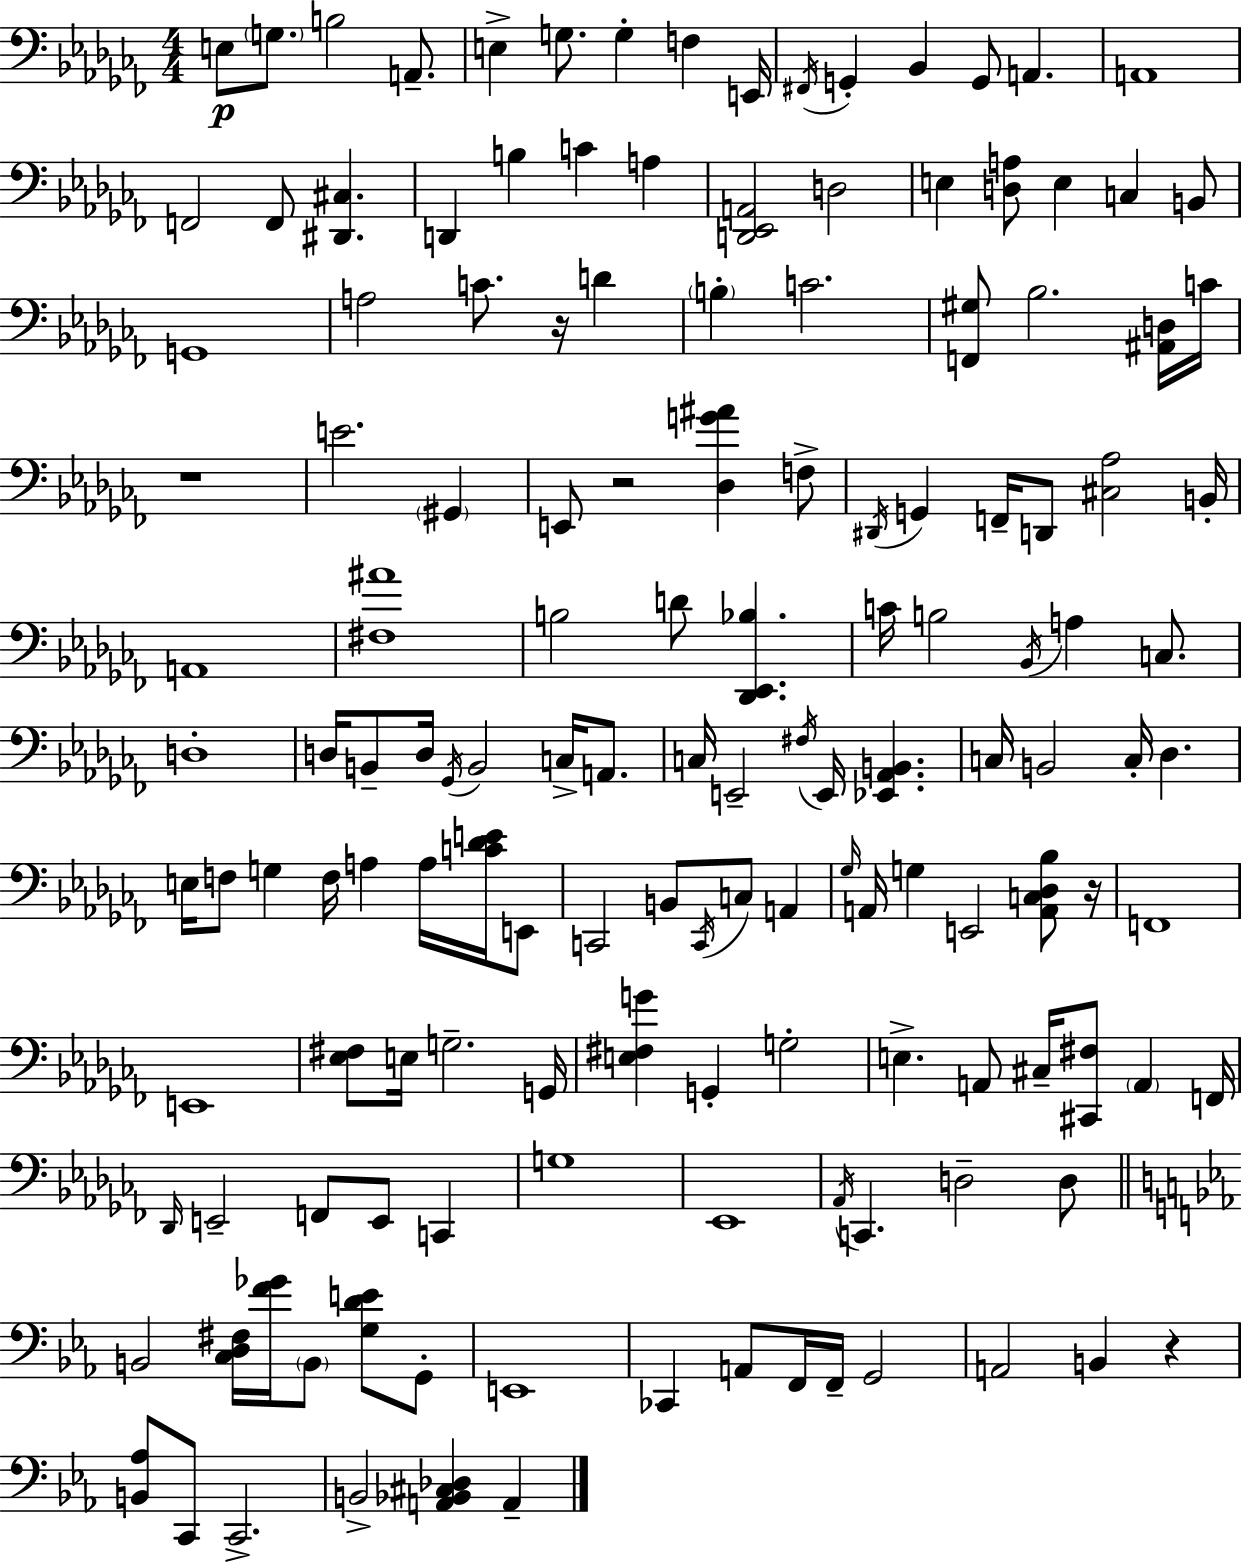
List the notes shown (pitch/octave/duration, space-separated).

E3/e G3/e. B3/h A2/e. E3/q G3/e. G3/q F3/q E2/s {F#2/s} G2/q Bb2/q G2/e A2/q. A2/w F2/h F2/e [D#2,C#3]/q. D2/q B3/q C4/q A3/q [D2,Eb2,A2]/h D3/h E3/q [D3,A3]/e E3/q C3/q B2/e G2/w A3/h C4/e. R/s D4/q B3/q C4/h. [F2,G#3]/e Bb3/h. [A#2,D3]/s C4/s R/w E4/h. G#2/q E2/e R/h [Db3,G4,A#4]/q F3/e {D#2/s} G2/q F2/s D2/e [C#3,Ab3]/h B2/s A2/w [F#3,A#4]/w B3/h D4/e [Db2,Eb2,Bb3]/q. C4/s B3/h {Bb2/s} A3/q C3/e. D3/w D3/s B2/e D3/s {Gb2/s} B2/h C3/s A2/e. C3/s E2/h {F#3/s} E2/s [Eb2,Ab2,B2]/q. C3/s B2/h C3/s Db3/q. E3/s F3/e G3/q F3/s A3/q A3/s [C4,Db4,E4]/s E2/e C2/h B2/e {C2/s} C3/e A2/q {Gb3/s} A2/s G3/q E2/h [A2,C3,Db3,Bb3]/e R/s F2/w E2/w [Eb3,F#3]/e E3/s G3/h. G2/s [E3,F#3,G4]/q G2/q G3/h E3/q. A2/e C#3/s [C#2,F#3]/e A2/q F2/s {Db2/s} E2/h F2/e E2/e C2/q G3/w Eb2/w {Ab2/s} C2/q. D3/h D3/e B2/h [C3,D3,F#3]/s [F4,Gb4]/s B2/e [G3,D4,E4]/e G2/e E2/w Cb2/q A2/e F2/s F2/s G2/h A2/h B2/q R/q [B2,Ab3]/e C2/e C2/h. B2/h [A2,Bb2,C#3,Db3]/q A2/q